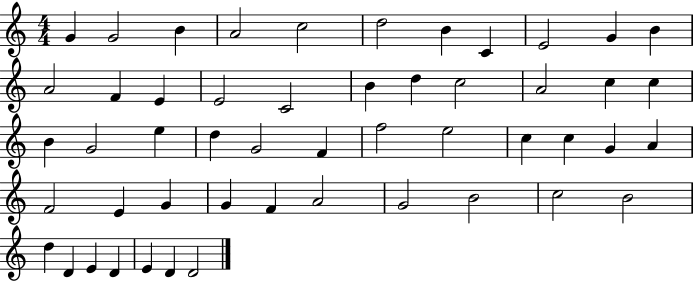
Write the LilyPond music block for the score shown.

{
  \clef treble
  \numericTimeSignature
  \time 4/4
  \key c \major
  g'4 g'2 b'4 | a'2 c''2 | d''2 b'4 c'4 | e'2 g'4 b'4 | \break a'2 f'4 e'4 | e'2 c'2 | b'4 d''4 c''2 | a'2 c''4 c''4 | \break b'4 g'2 e''4 | d''4 g'2 f'4 | f''2 e''2 | c''4 c''4 g'4 a'4 | \break f'2 e'4 g'4 | g'4 f'4 a'2 | g'2 b'2 | c''2 b'2 | \break d''4 d'4 e'4 d'4 | e'4 d'4 d'2 | \bar "|."
}